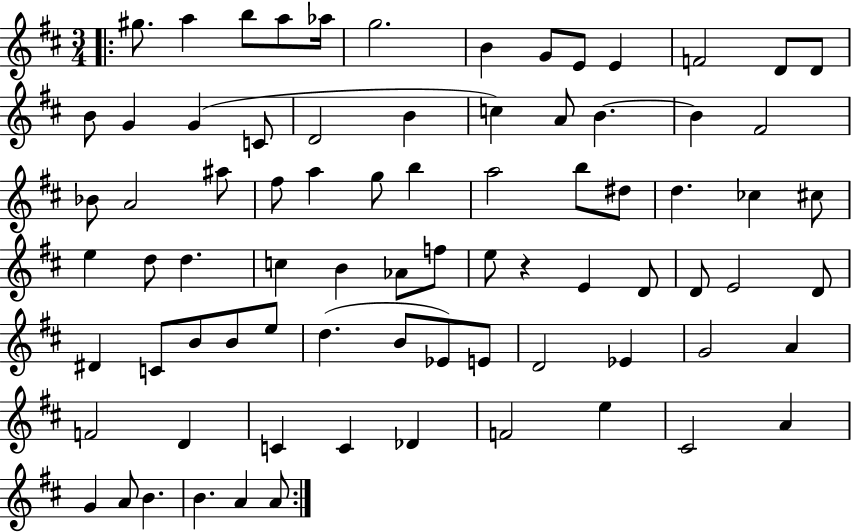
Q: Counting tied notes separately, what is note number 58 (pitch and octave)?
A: Eb4